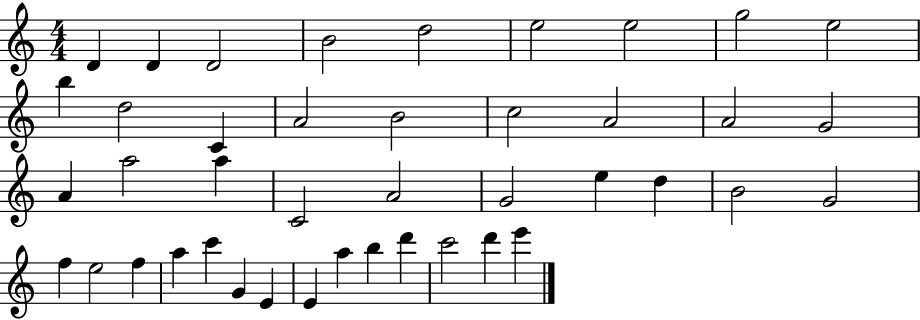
D4/q D4/q D4/h B4/h D5/h E5/h E5/h G5/h E5/h B5/q D5/h C4/q A4/h B4/h C5/h A4/h A4/h G4/h A4/q A5/h A5/q C4/h A4/h G4/h E5/q D5/q B4/h G4/h F5/q E5/h F5/q A5/q C6/q G4/q E4/q E4/q A5/q B5/q D6/q C6/h D6/q E6/q